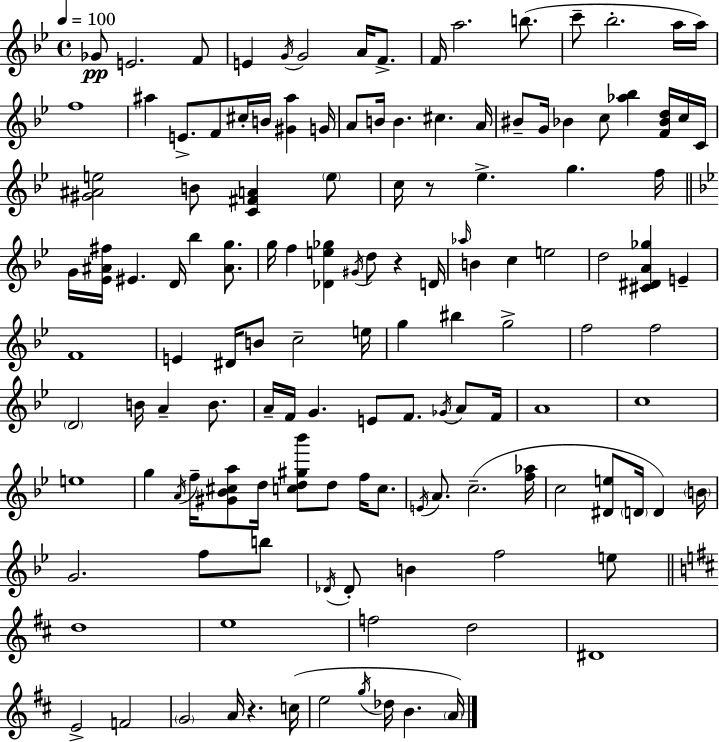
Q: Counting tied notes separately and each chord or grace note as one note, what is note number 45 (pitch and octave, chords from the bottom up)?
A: G4